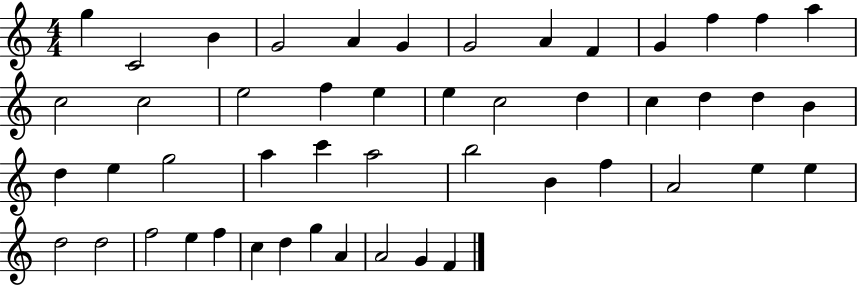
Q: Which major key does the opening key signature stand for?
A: C major